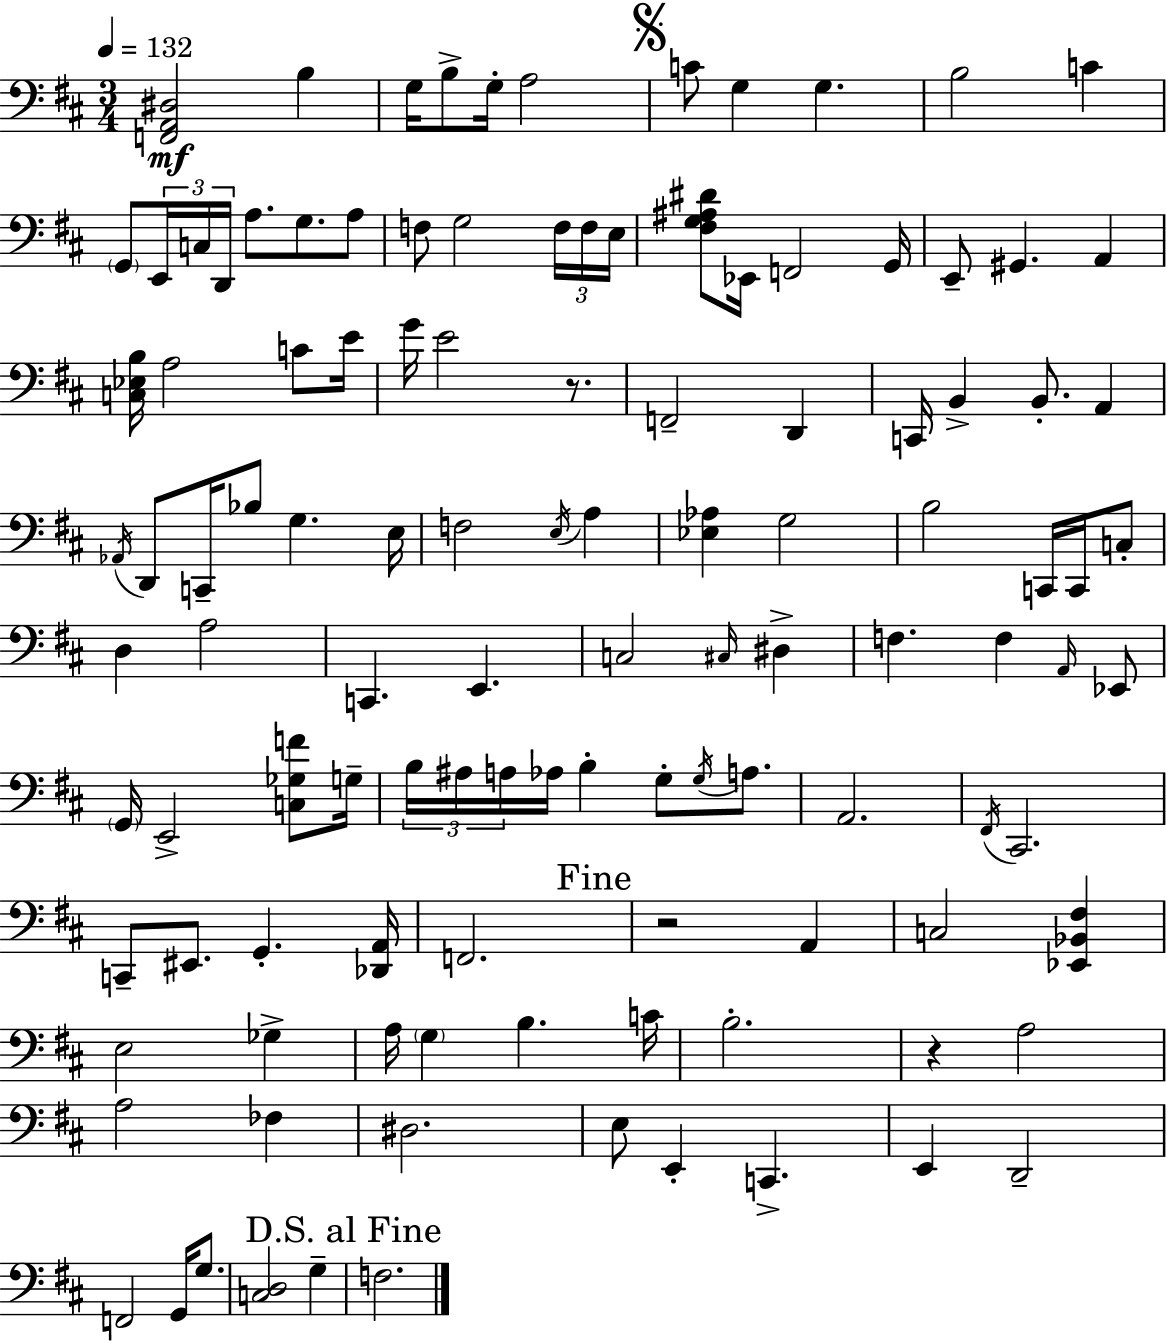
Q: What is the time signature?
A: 3/4